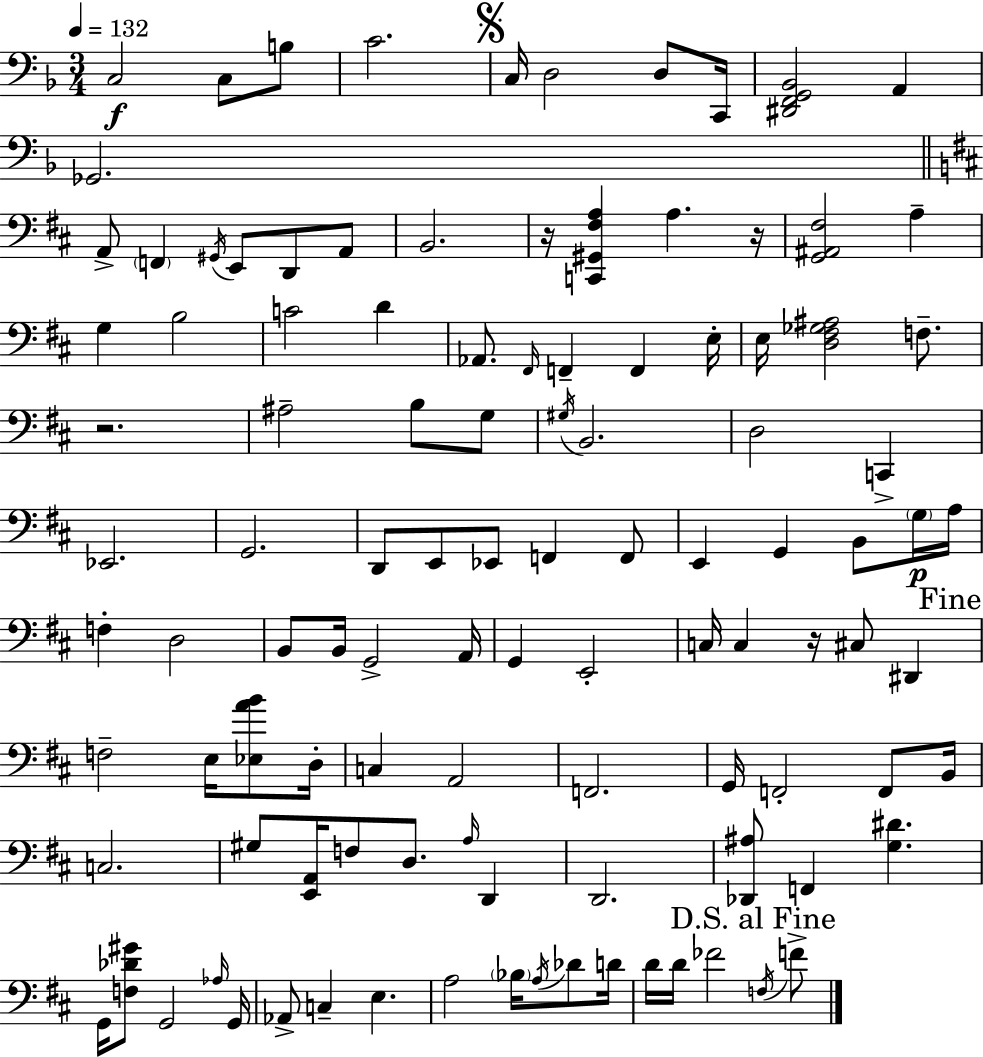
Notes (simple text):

C3/h C3/e B3/e C4/h. C3/s D3/h D3/e C2/s [D#2,F2,G2,Bb2]/h A2/q Gb2/h. A2/e F2/q {G#2/s} E2/e D2/e A2/e B2/h. R/s [C2,G#2,F#3,A3]/q A3/q. R/s [G2,A#2,F#3]/h A3/q G3/q B3/h C4/h D4/q Ab2/e. {F#2/s} F2/q F2/q E3/s E3/s [D3,F#3,Gb3,A#3]/h F3/e. R/h. A#3/h B3/e G3/e {G#3/s} B2/h. D3/h C2/q Eb2/h. G2/h. D2/e E2/e Eb2/e F2/q F2/e E2/q G2/q B2/e G3/s A3/s F3/q D3/h B2/e B2/s G2/h A2/s G2/q E2/h C3/s C3/q R/s C#3/e D#2/q F3/h E3/s [Eb3,A4,B4]/e D3/s C3/q A2/h F2/h. G2/s F2/h F2/e B2/s C3/h. G#3/e [E2,A2]/s F3/e D3/e. {A3/s} D2/q D2/h. [Db2,A#3]/e F2/q [G3,D#4]/q. G2/s [F3,Db4,G#4]/e G2/h {Ab3/s} G2/s Ab2/e C3/q E3/q. A3/h Bb3/s {A3/s} Db4/e D4/s D4/s D4/s Fb4/h {F3/s} F4/e